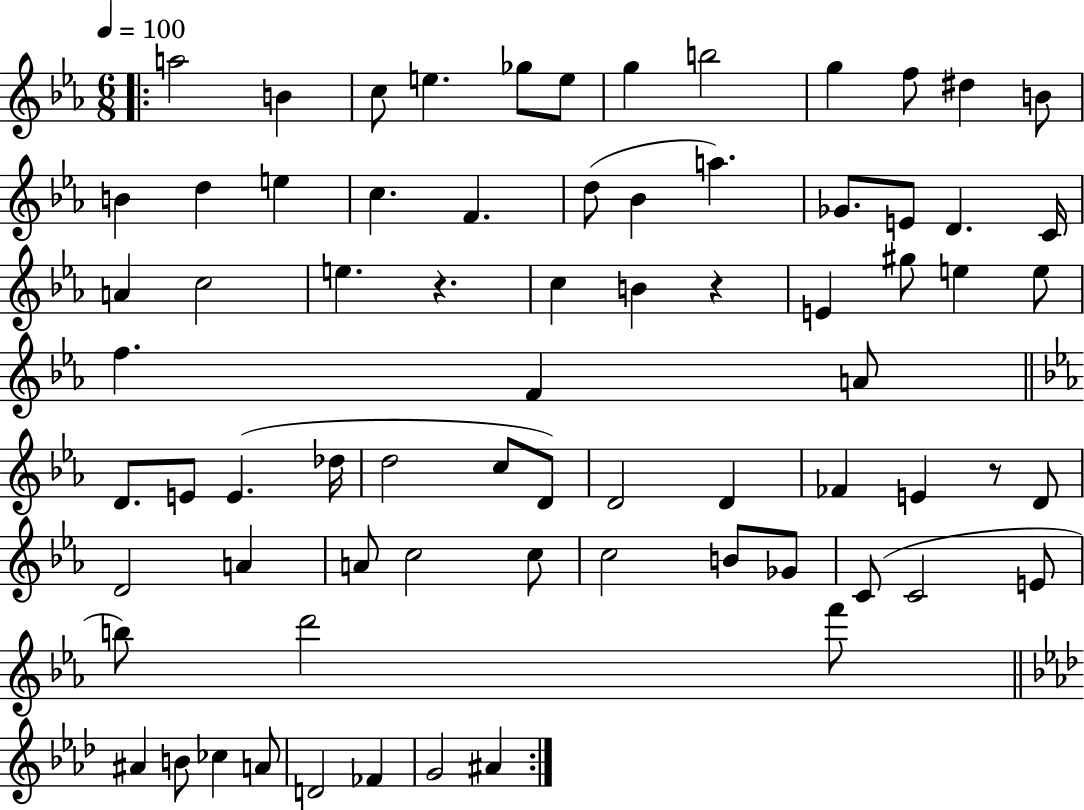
A5/h B4/q C5/e E5/q. Gb5/e E5/e G5/q B5/h G5/q F5/e D#5/q B4/e B4/q D5/q E5/q C5/q. F4/q. D5/e Bb4/q A5/q. Gb4/e. E4/e D4/q. C4/s A4/q C5/h E5/q. R/q. C5/q B4/q R/q E4/q G#5/e E5/q E5/e F5/q. F4/q A4/e D4/e. E4/e E4/q. Db5/s D5/h C5/e D4/e D4/h D4/q Fb4/q E4/q R/e D4/e D4/h A4/q A4/e C5/h C5/e C5/h B4/e Gb4/e C4/e C4/h E4/e B5/e D6/h F6/e A#4/q B4/e Cb5/q A4/e D4/h Fb4/q G4/h A#4/q